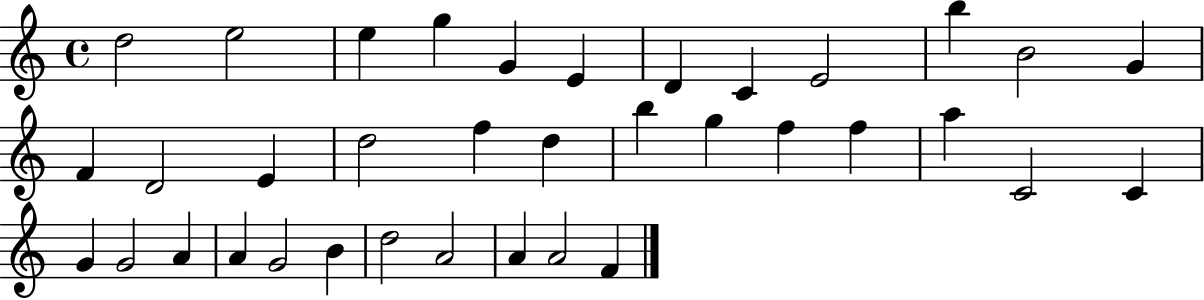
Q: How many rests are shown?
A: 0